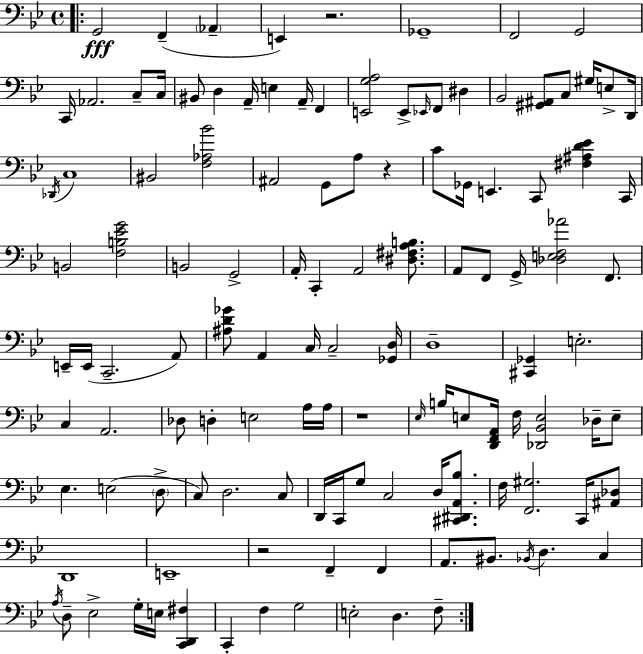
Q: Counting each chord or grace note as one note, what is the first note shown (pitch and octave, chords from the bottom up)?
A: G2